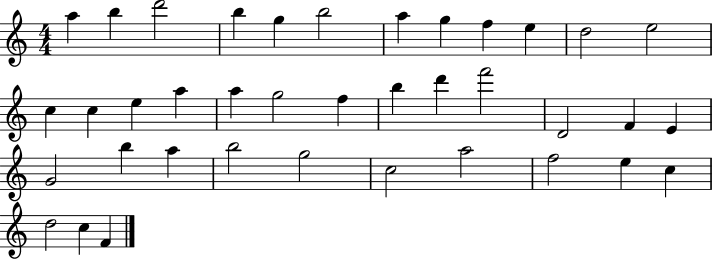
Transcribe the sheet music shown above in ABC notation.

X:1
T:
M:4/4
L:1/8
K:C
a2 b2 d'4 | b2 g2 b4 | a2 g2 f2 e2 | d4 e4 |
c2 c2 e2 a2 | a2 g4 f2 | b2 d'2 f'4 | D4 F2 E2 |
G4 b2 a2 | b4 g4 | c4 a4 | f4 e2 c2 |
d4 c2 F2 |]